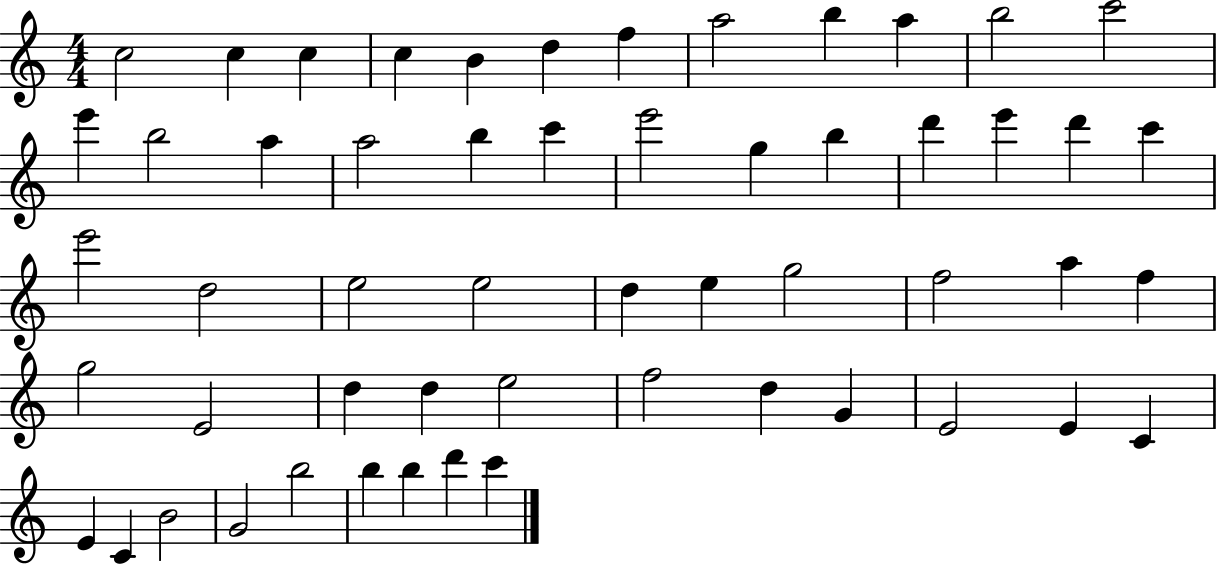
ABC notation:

X:1
T:
M:4/4
L:1/8
K:C
c4 c2 c2 | c2 B2 d2 f2 | a4 b2 a2 | b4 c'4 |
e'2 b4 a2 | a4 b2 c'2 | e'4 g2 b2 | d'2 e'2 d'2 c'2 |
e'4 d4 | e4 e4 | d2 e2 g4 | f4 a2 f2 |
g4 E4 | d2 d2 e4 | f4 d2 G2 | E4 E2 C2 |
E2 C2 B4 | G4 b4 | b2 b2 d'2 c'2 |]